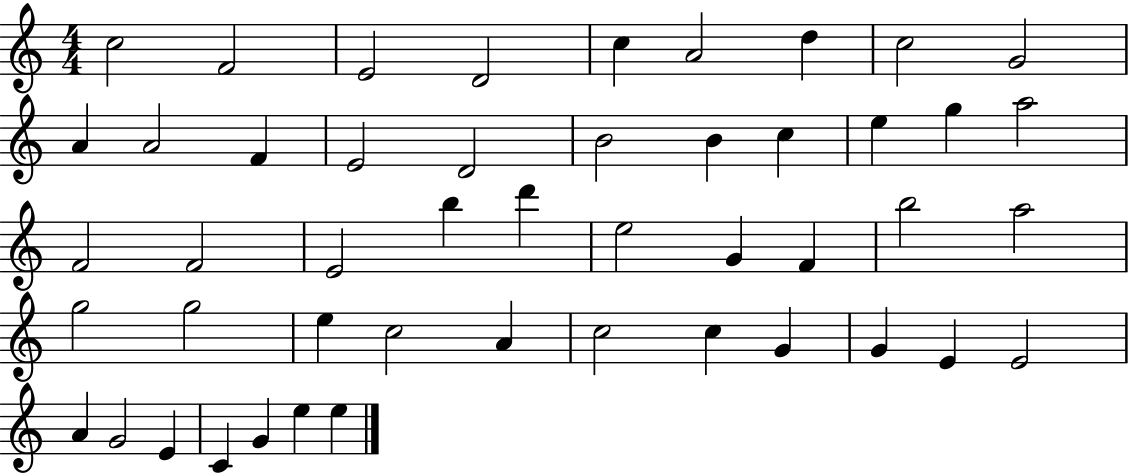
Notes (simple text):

C5/h F4/h E4/h D4/h C5/q A4/h D5/q C5/h G4/h A4/q A4/h F4/q E4/h D4/h B4/h B4/q C5/q E5/q G5/q A5/h F4/h F4/h E4/h B5/q D6/q E5/h G4/q F4/q B5/h A5/h G5/h G5/h E5/q C5/h A4/q C5/h C5/q G4/q G4/q E4/q E4/h A4/q G4/h E4/q C4/q G4/q E5/q E5/q